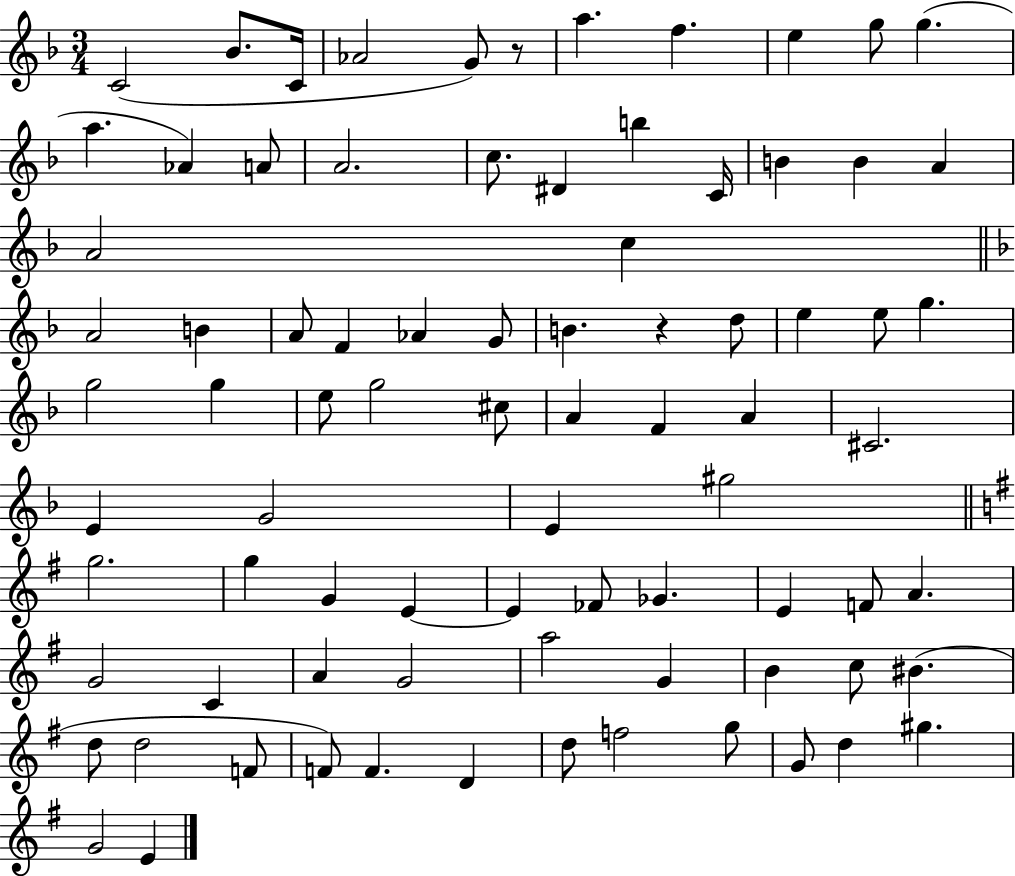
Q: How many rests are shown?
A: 2